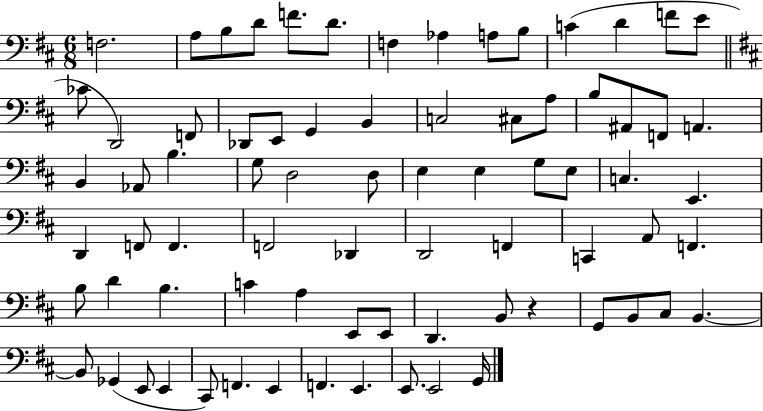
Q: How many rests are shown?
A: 1